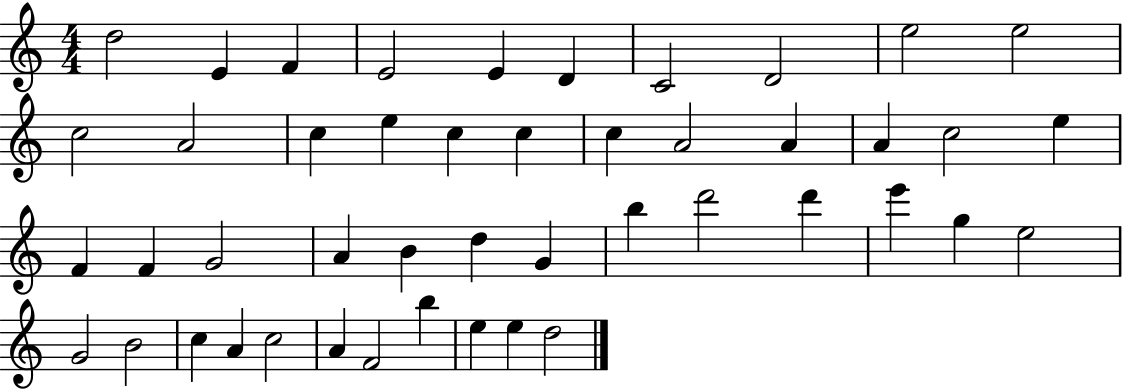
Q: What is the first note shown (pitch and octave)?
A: D5